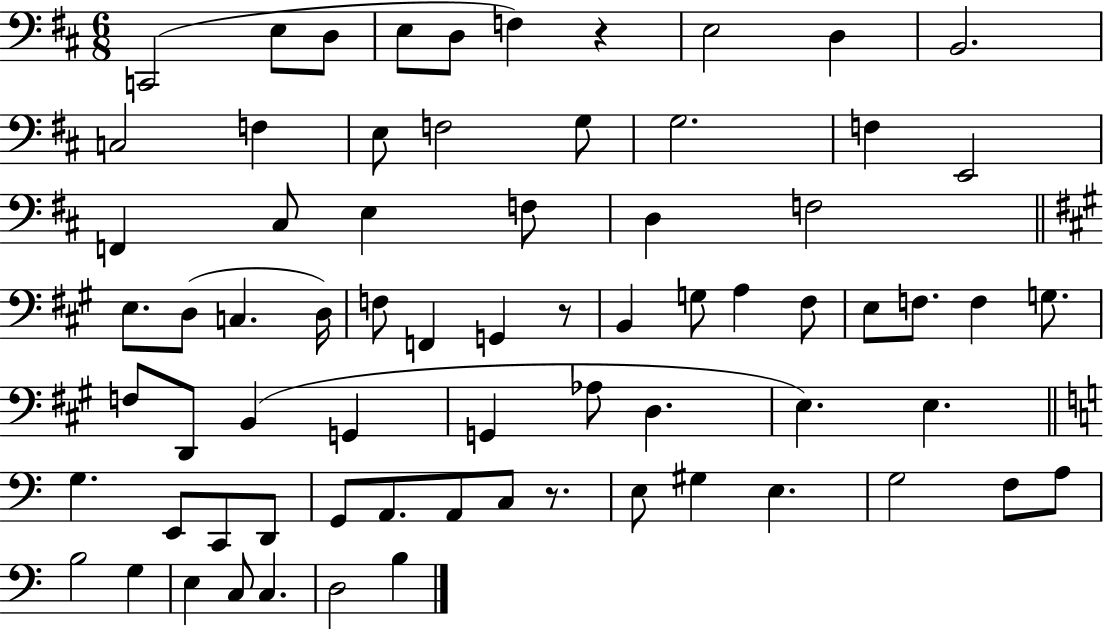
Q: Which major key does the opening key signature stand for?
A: D major